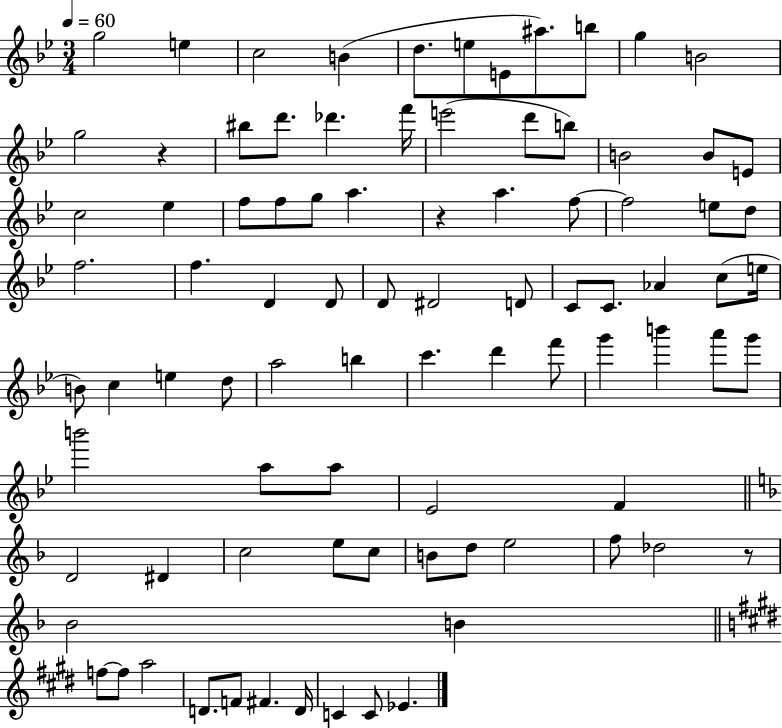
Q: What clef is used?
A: treble